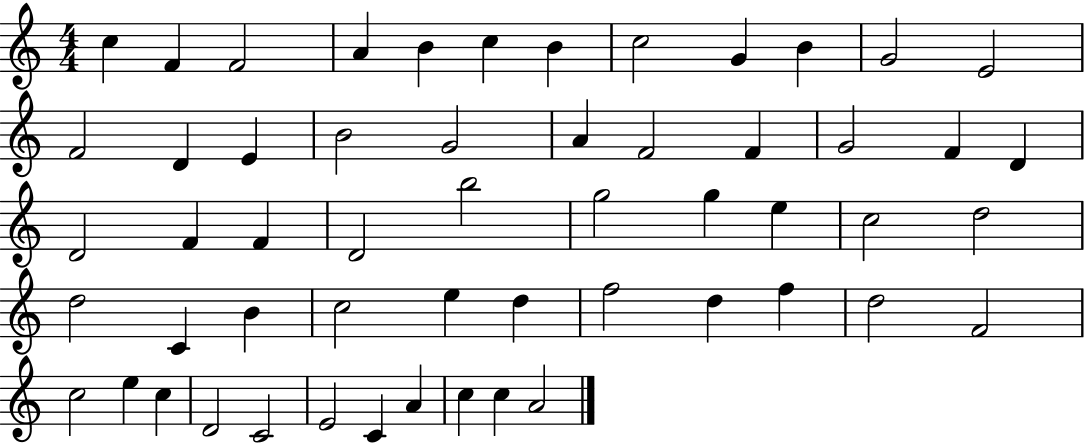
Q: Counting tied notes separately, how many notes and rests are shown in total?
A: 55